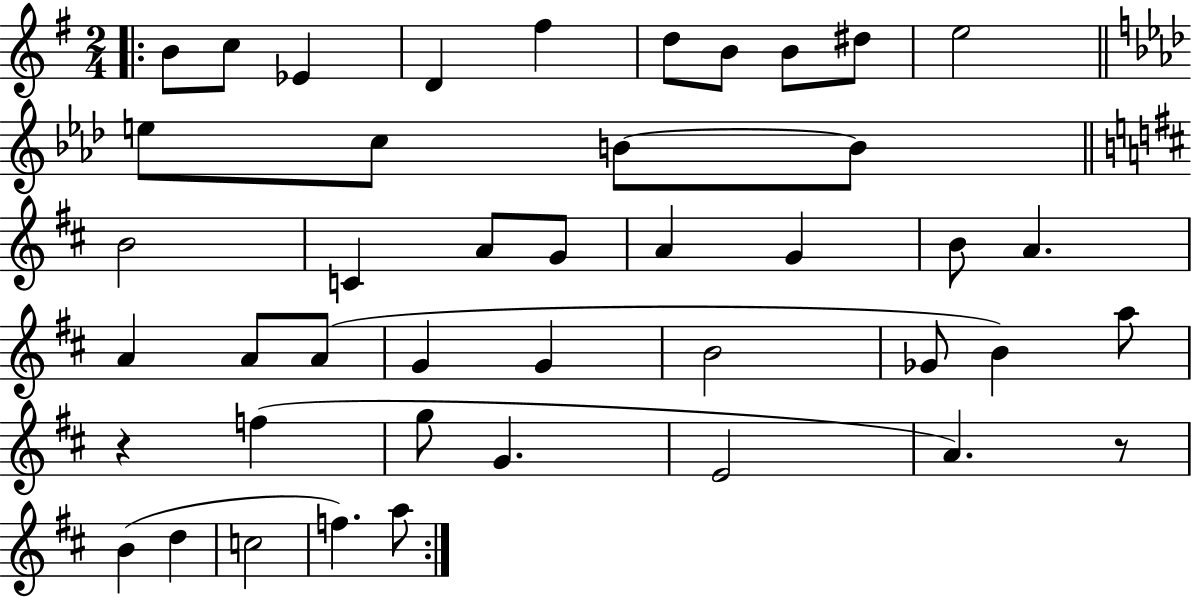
{
  \clef treble
  \numericTimeSignature
  \time 2/4
  \key g \major
  \repeat volta 2 { \bar ".|:" b'8 c''8 ees'4 | d'4 fis''4 | d''8 b'8 b'8 dis''8 | e''2 | \break \bar "||" \break \key aes \major e''8 c''8 b'8~ b'8 | \bar "||" \break \key d \major b'2 | c'4 a'8 g'8 | a'4 g'4 | b'8 a'4. | \break a'4 a'8 a'8( | g'4 g'4 | b'2 | ges'8 b'4) a''8 | \break r4 f''4( | g''8 g'4. | e'2 | a'4.) r8 | \break b'4( d''4 | c''2 | f''4.) a''8 | }
}